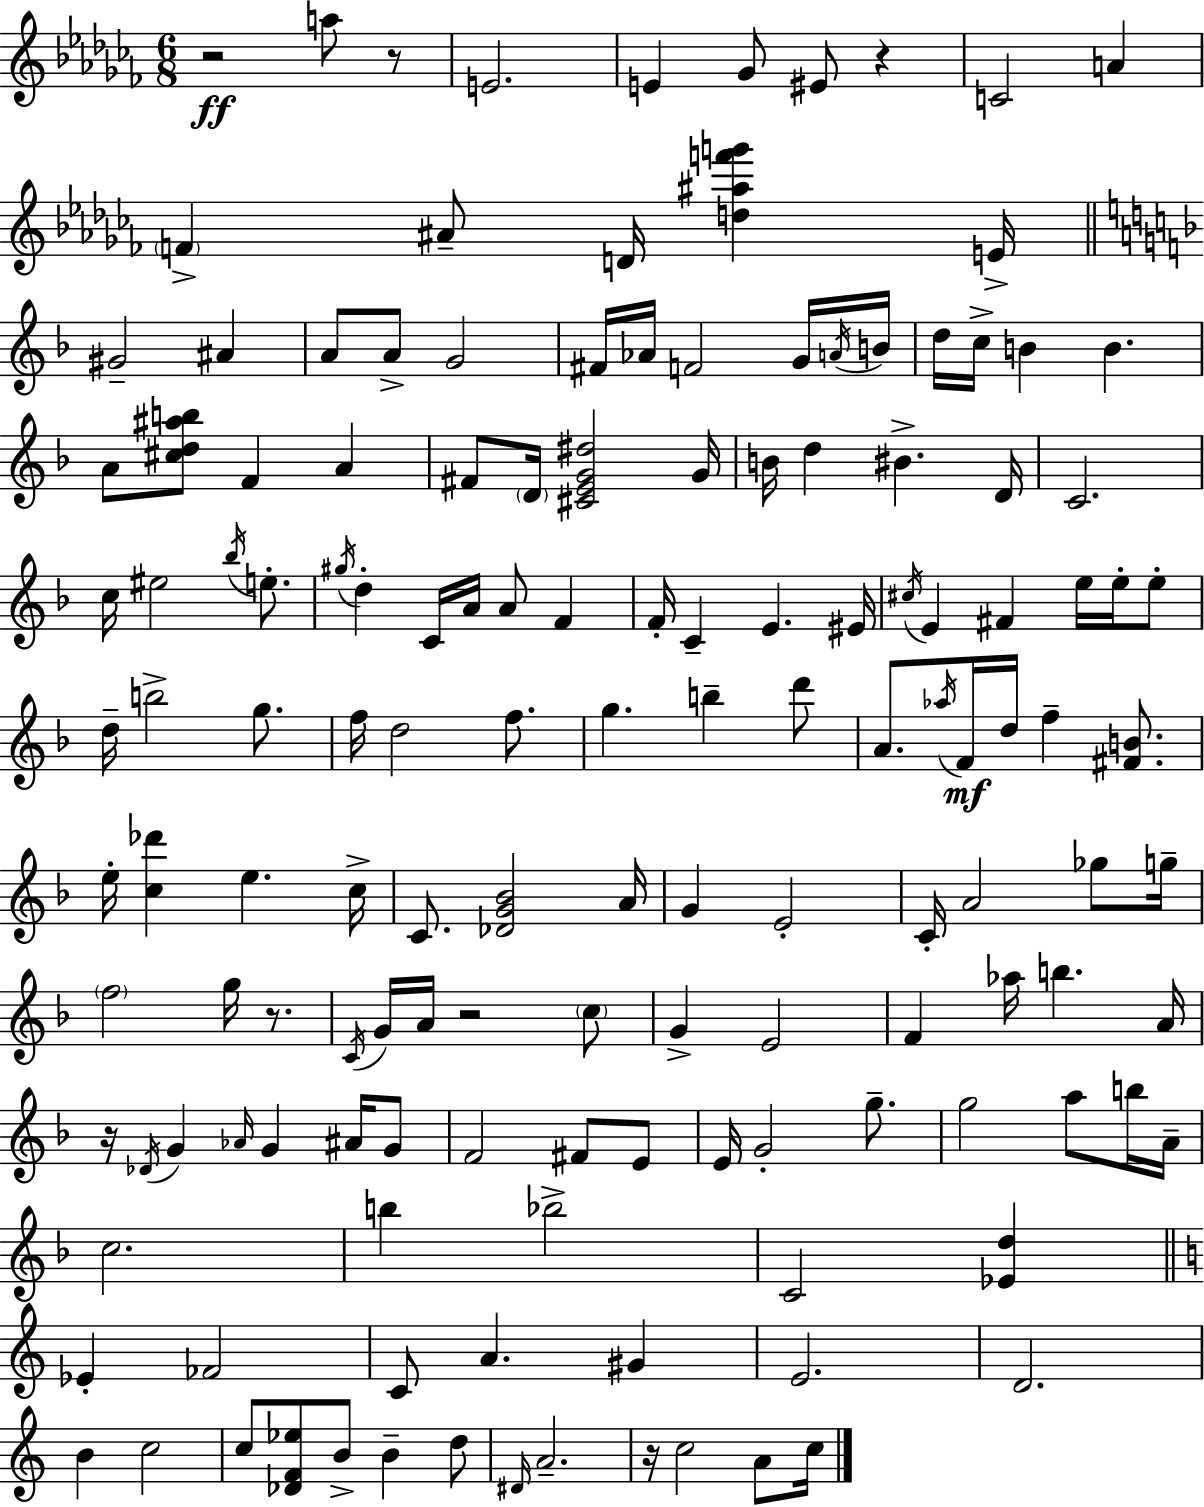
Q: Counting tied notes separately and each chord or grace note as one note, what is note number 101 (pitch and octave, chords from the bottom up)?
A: Db4